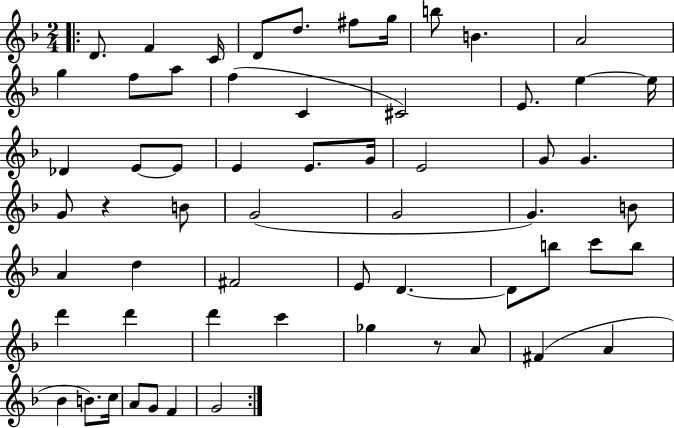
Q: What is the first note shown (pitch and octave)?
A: D4